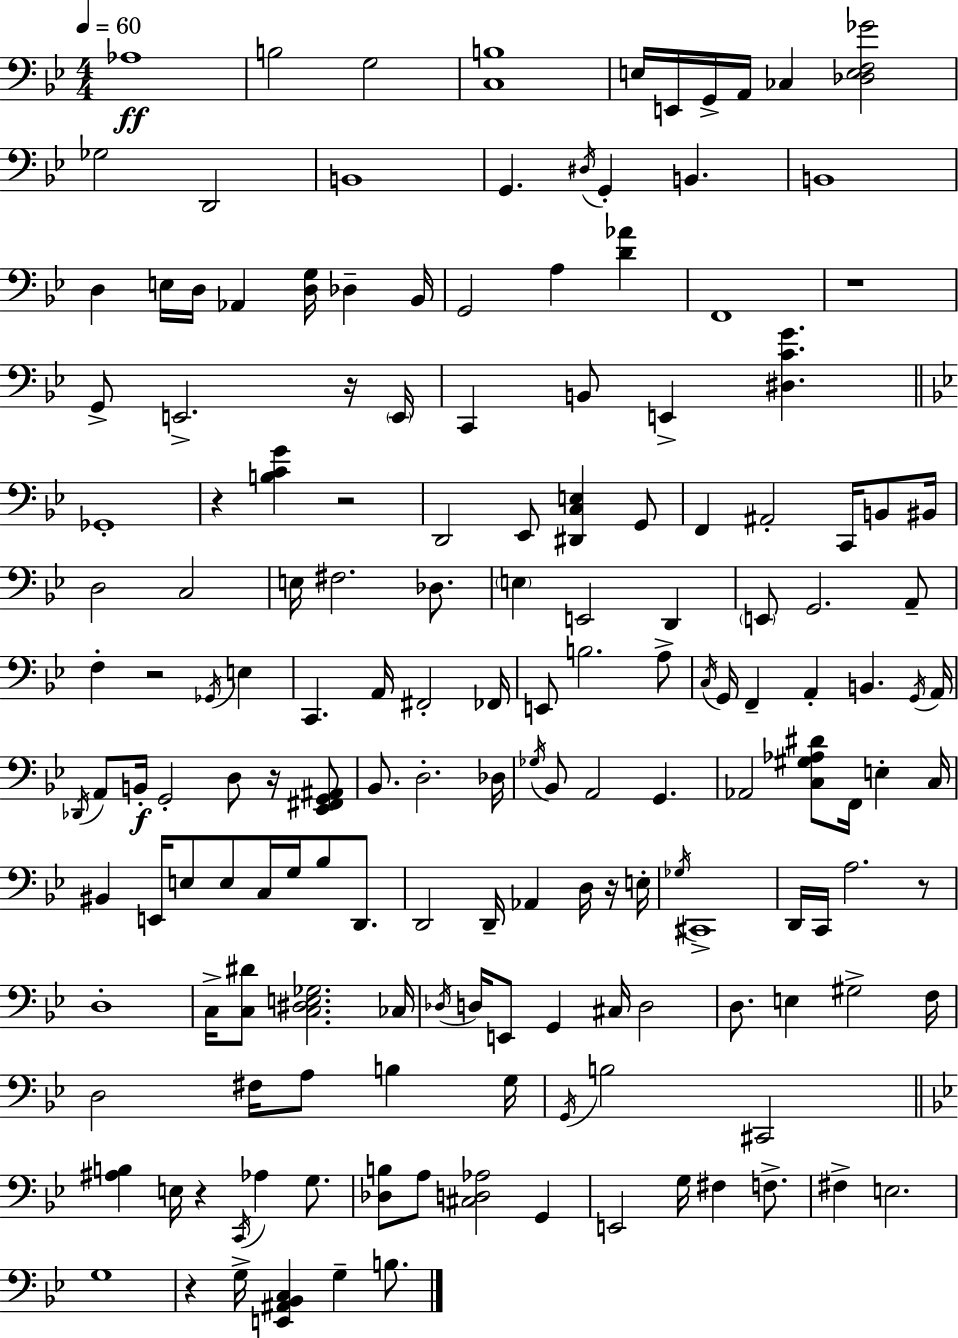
Ab3/w B3/h G3/h [C3,B3]/w E3/s E2/s G2/s A2/s Cb3/q [Db3,E3,F3,Gb4]/h Gb3/h D2/h B2/w G2/q. {D#3/s} G2/q B2/q. B2/w D3/q E3/s D3/s Ab2/q [D3,G3]/s Db3/q Bb2/s G2/h A3/q [D4,Ab4]/q F2/w R/w G2/e E2/h. R/s E2/s C2/q B2/e E2/q [D#3,C4,G4]/q. Gb2/w R/q [B3,C4,G4]/q R/h D2/h Eb2/e [D#2,C3,E3]/q G2/e F2/q A#2/h C2/s B2/e B#2/s D3/h C3/h E3/s F#3/h. Db3/e. E3/q E2/h D2/q E2/e G2/h. A2/e F3/q R/h {Gb2/s} E3/q C2/q. A2/s F#2/h Fb2/s E2/e B3/h. A3/e {C3/s} G2/s F2/q A2/q B2/q. {G2/s} A2/s {Db2/s} A2/e B2/s G2/h D3/e R/s [Eb2,F#2,G2,A#2]/e Bb2/e. D3/h. Db3/s {Gb3/s} Bb2/e A2/h G2/q. Ab2/h [C3,G#3,Ab3,D#4]/e F2/s E3/q C3/s B#2/q E2/s E3/e E3/e C3/s G3/s Bb3/e D2/e. D2/h D2/s Ab2/q D3/s R/s E3/s {Gb3/s} C#2/w D2/s C2/s A3/h. R/e D3/w C3/s [C3,D#4]/e [C3,D#3,E3,Gb3]/h. Cb3/s {Db3/s} D3/s E2/e G2/q C#3/s D3/h D3/e. E3/q G#3/h F3/s D3/h F#3/s A3/e B3/q G3/s {G2/s} B3/h C#2/h [A#3,B3]/q E3/s R/q {C2/s} Ab3/q G3/e. [Db3,B3]/e A3/e [C#3,D3,Ab3]/h G2/q E2/h G3/s F#3/q F3/e. F#3/q E3/h. G3/w R/q G3/s [E2,A#2,Bb2,C3]/q G3/q B3/e.